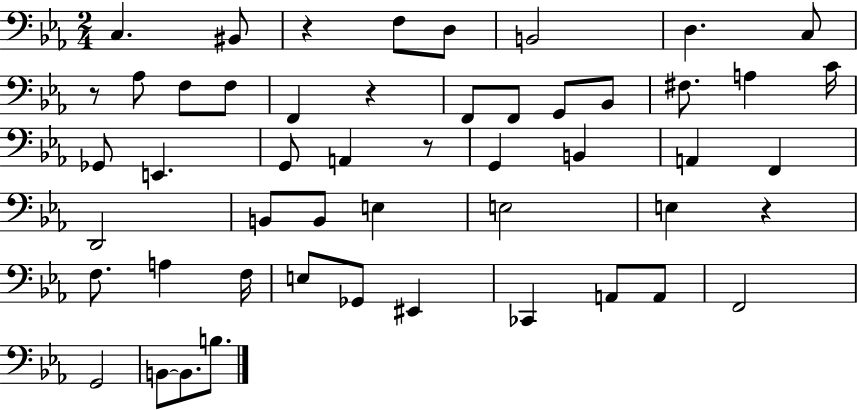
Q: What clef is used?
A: bass